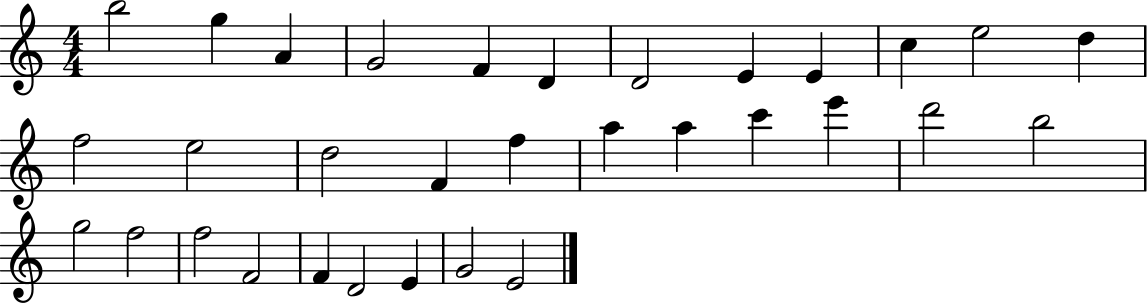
B5/h G5/q A4/q G4/h F4/q D4/q D4/h E4/q E4/q C5/q E5/h D5/q F5/h E5/h D5/h F4/q F5/q A5/q A5/q C6/q E6/q D6/h B5/h G5/h F5/h F5/h F4/h F4/q D4/h E4/q G4/h E4/h